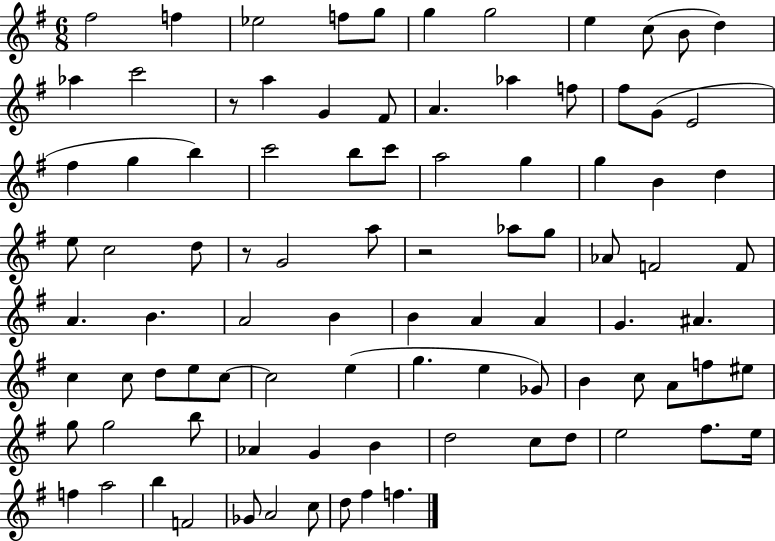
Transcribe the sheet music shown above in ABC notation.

X:1
T:
M:6/8
L:1/8
K:G
f4 =f2 | _e4 =f g | g2 g4 | e2 (c B d2) |
_a2 c'4 | z a2 G2 F | A3 _a2 =f | f (G E4 |
f2 g2 b2) | c'4 b c' | a4 g2 | g2 B2 d2 |
e c4 d | z G4 a | z4 _a g | _A =F4 =F |
A3 B3 | A4 B2 | B2 A2 A2 | G3 ^A3 |
c2 c d e c- | c4 (e2 | g3 e2 _G) | B2 c A =f ^e |
g g4 b | _A2 G2 B2 | d4 c d | e4 f3/2 e/2 |
=f2 a4 | b2 =F4 | _G A4 c | d f2 =f3 |]